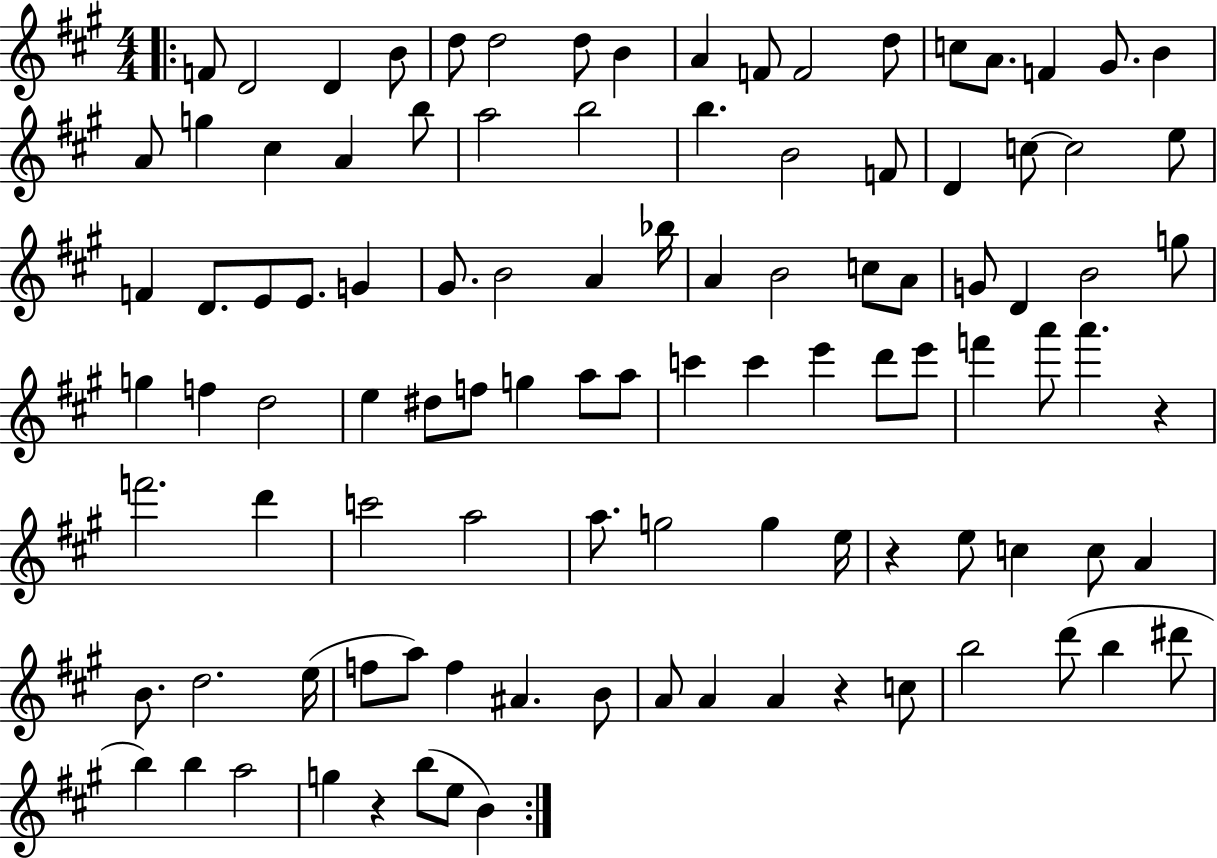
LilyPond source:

{
  \clef treble
  \numericTimeSignature
  \time 4/4
  \key a \major
  \repeat volta 2 { \bar ".|:" f'8 d'2 d'4 b'8 | d''8 d''2 d''8 b'4 | a'4 f'8 f'2 d''8 | c''8 a'8. f'4 gis'8. b'4 | \break a'8 g''4 cis''4 a'4 b''8 | a''2 b''2 | b''4. b'2 f'8 | d'4 c''8~ c''2 e''8 | \break f'4 d'8. e'8 e'8. g'4 | gis'8. b'2 a'4 bes''16 | a'4 b'2 c''8 a'8 | g'8 d'4 b'2 g''8 | \break g''4 f''4 d''2 | e''4 dis''8 f''8 g''4 a''8 a''8 | c'''4 c'''4 e'''4 d'''8 e'''8 | f'''4 a'''8 a'''4. r4 | \break f'''2. d'''4 | c'''2 a''2 | a''8. g''2 g''4 e''16 | r4 e''8 c''4 c''8 a'4 | \break b'8. d''2. e''16( | f''8 a''8) f''4 ais'4. b'8 | a'8 a'4 a'4 r4 c''8 | b''2 d'''8( b''4 dis'''8 | \break b''4) b''4 a''2 | g''4 r4 b''8( e''8 b'4) | }
}